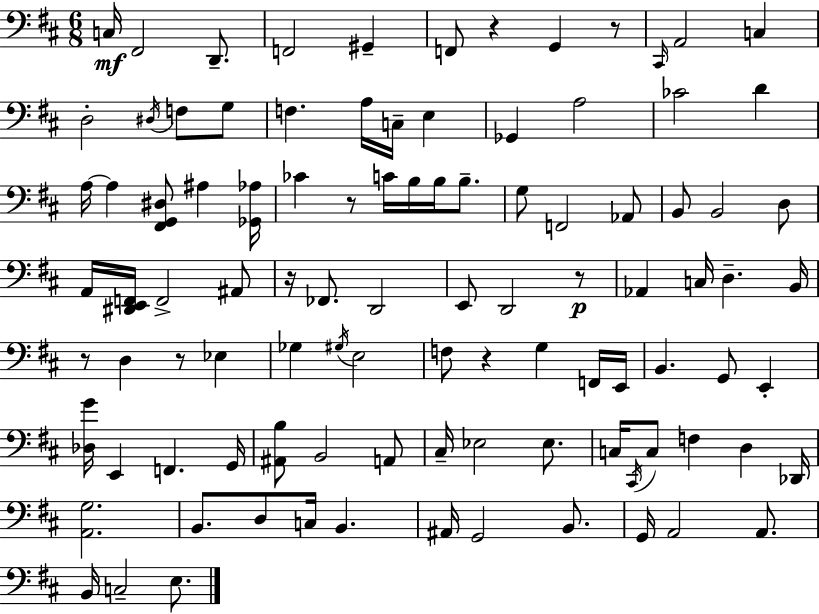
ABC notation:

X:1
T:
M:6/8
L:1/8
K:D clef=bass
!mf!=C,/2 F,,4 !tenuto!D,,3/2 | =F,,4 !tenuto!^G,,2 | =F,, z2 G,,2 z | {C,,/2} A,,4 =C,2 |
.D,4 {/^D,/2} =F, G, | =F,3 A,/2 !tenuto!=C,/2 E,2 | _G,,2 A,4 | _C4 D2 |
A,/2- A,2 [F,,G,,^D,] ^A,2 [_G,,_A,]/2 | _C2 z =C/2 B,/2 B,/2 !tenuto!B,3/2 | G, =F,,4 _A,, | B,, B,,4 D, |
A,,/2 [^D,,E,,=F,,]/2 !accent!=F,,4 ^A,, | z/2 _F,,3/2 D,,4 | E,, D,,4 !p!z | _A,,2 =C,/2 !tenuto!D,3 B,,/2 |
z D,2 z _E,2 | _G,2 {/^G,/2} E,4 | =F, z2 G,2 =F,,/2 E,,/2 | B,,3 G,, .E,,2 |
[_D,G]/2 E,,2 =F,,3 G,,/2 | [^A,,B,] B,,4 =A,, | !tenuto!C,/2 _E,4 _E,3/2 | =C,/2 {/^C,,/2} =C, =F,2 D,2 _D,,/2 |
[A,,G,]6 | B,,3/2 D, =C,/2 B,,3 | ^A,,/2 G,,4 B,,3/2 | G,,/2 A,,4 A,,3/2 |
B,,/2 !tenuto!=C,4 E,3/2 |]